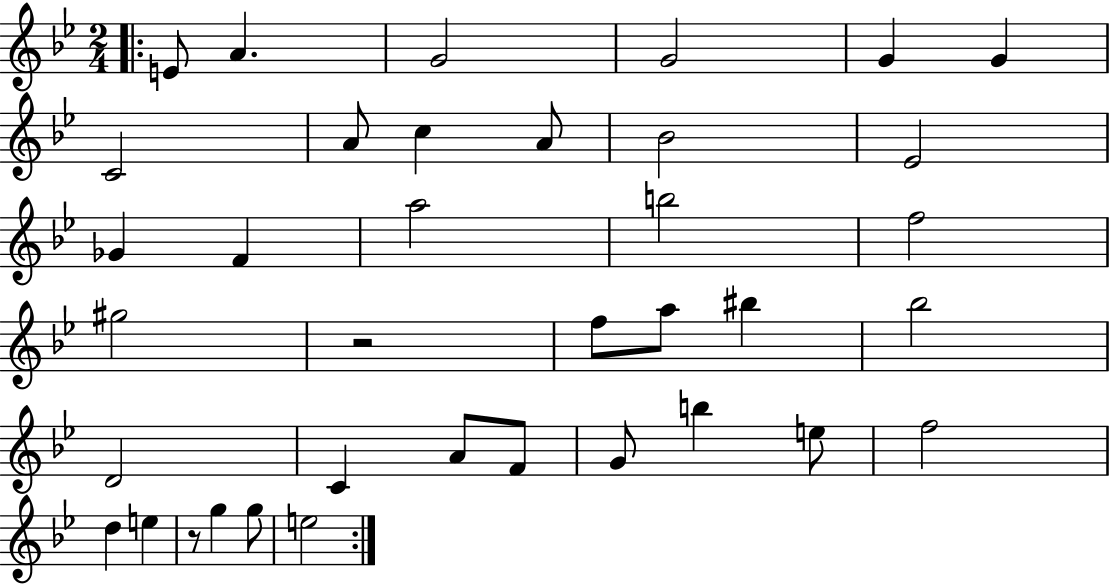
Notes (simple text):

E4/e A4/q. G4/h G4/h G4/q G4/q C4/h A4/e C5/q A4/e Bb4/h Eb4/h Gb4/q F4/q A5/h B5/h F5/h G#5/h R/h F5/e A5/e B#5/q Bb5/h D4/h C4/q A4/e F4/e G4/e B5/q E5/e F5/h D5/q E5/q R/e G5/q G5/e E5/h